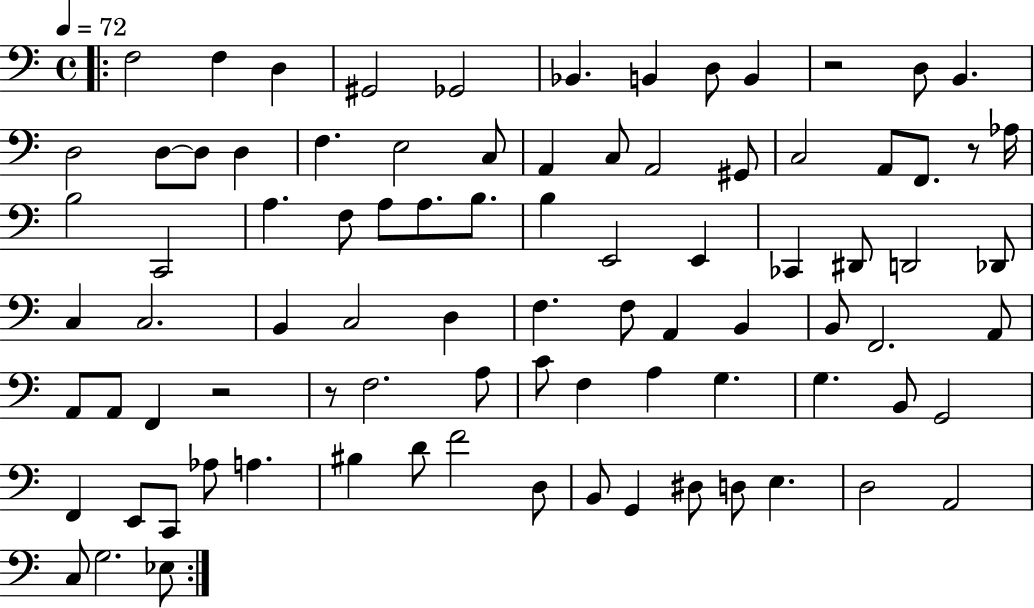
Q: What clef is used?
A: bass